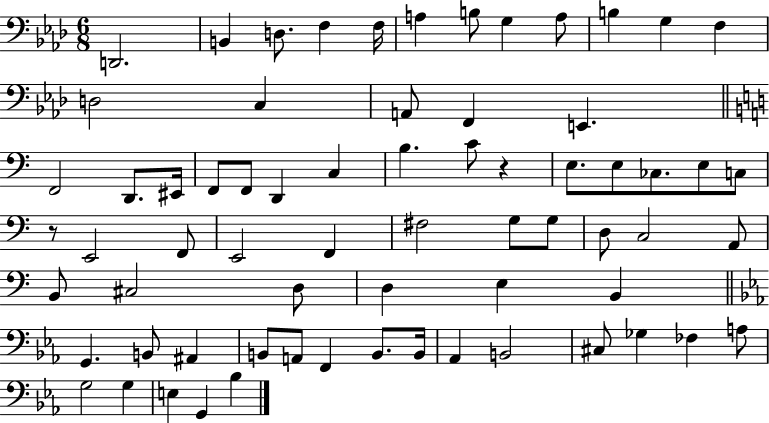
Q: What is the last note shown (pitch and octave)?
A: Bb3